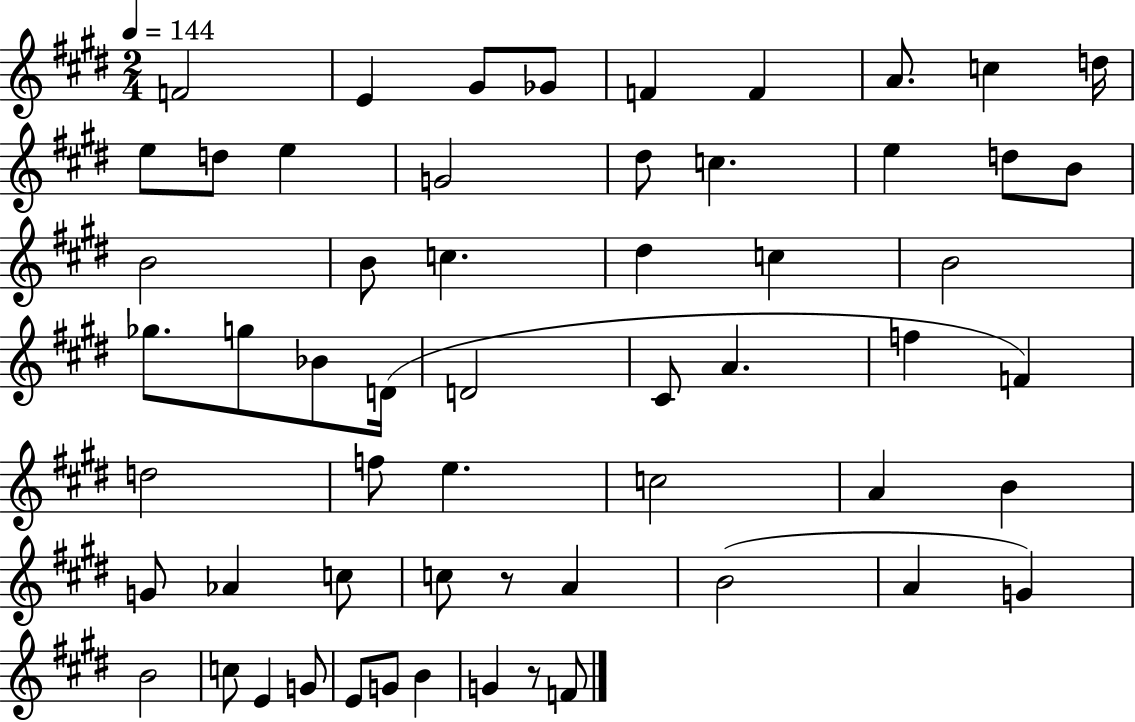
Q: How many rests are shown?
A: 2